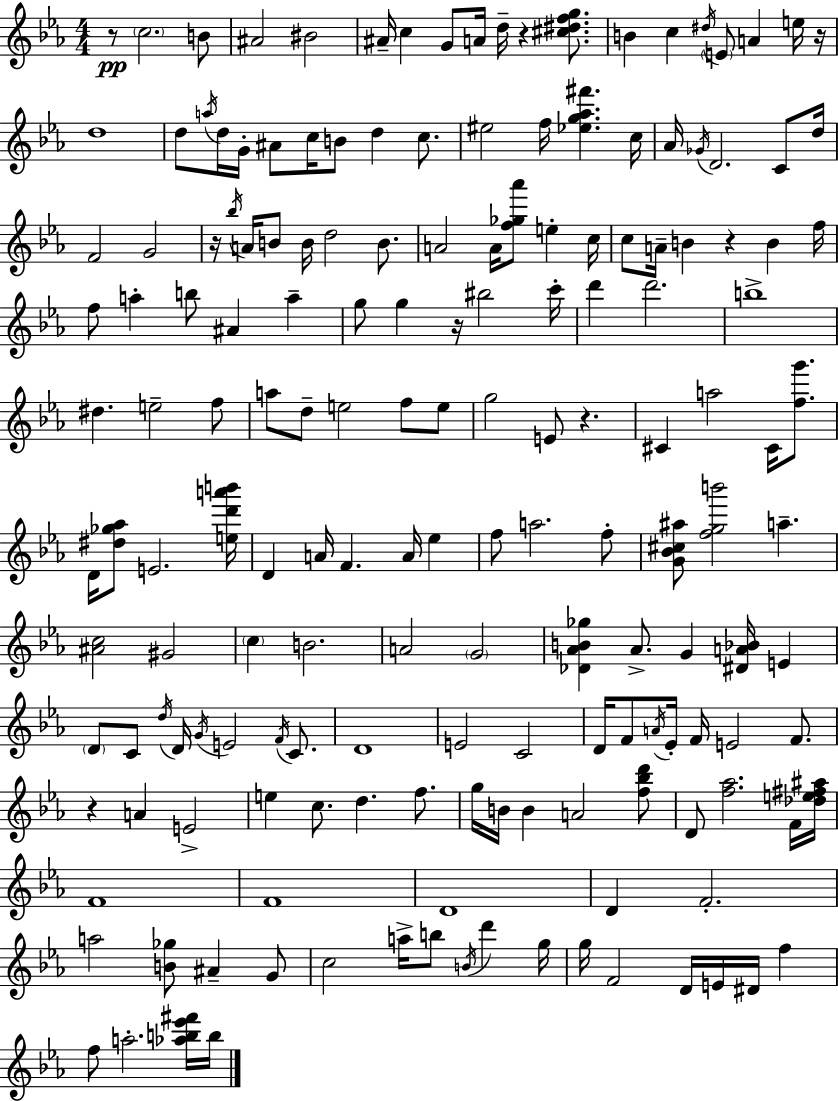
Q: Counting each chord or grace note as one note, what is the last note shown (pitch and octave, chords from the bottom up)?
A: B5